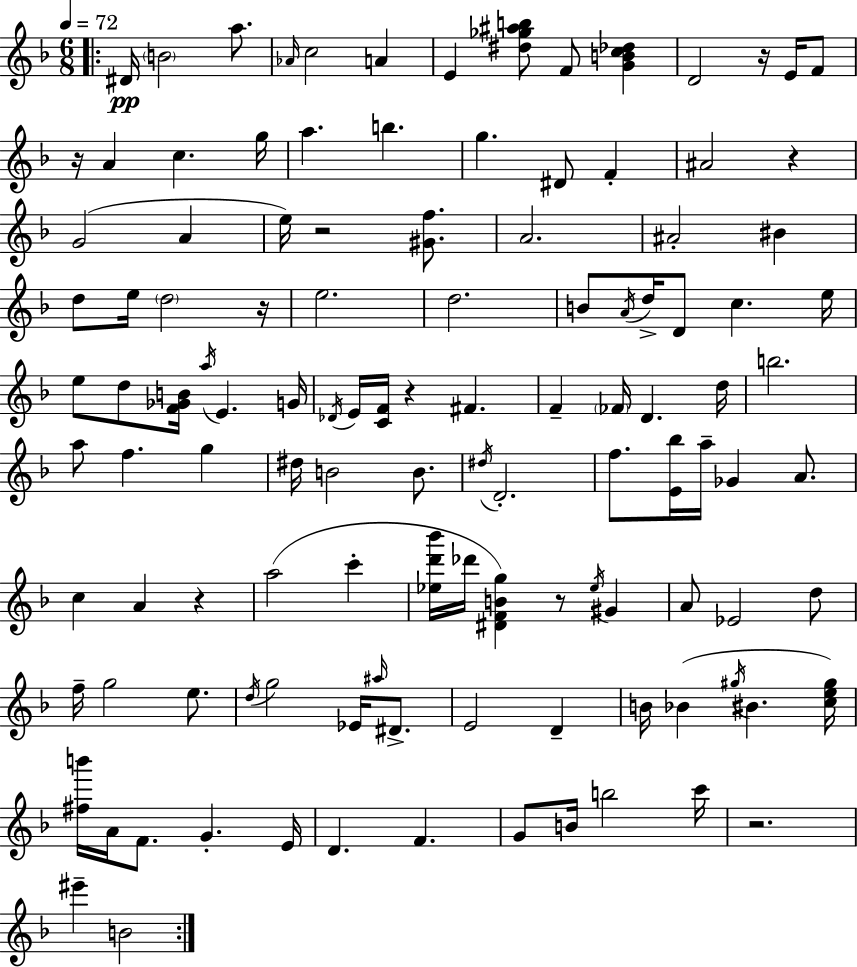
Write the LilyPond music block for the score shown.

{
  \clef treble
  \numericTimeSignature
  \time 6/8
  \key d \minor
  \tempo 4 = 72
  \repeat volta 2 { \bar ".|:" dis'16\pp \parenthesize b'2 a''8. | \grace { aes'16 } c''2 a'4 | e'4 <dis'' ges'' ais'' b''>8 f'8 <g' b' c'' des''>4 | d'2 r16 e'16 f'8 | \break r16 a'4 c''4. g''16 | a''4. b''4. | g''4. dis'8 f'4-. | ais'2 r4 | \break g'2( a'4 | e''16) r2 <gis' f''>8. | a'2. | ais'2-. bis'4 | \break d''8 e''16 \parenthesize d''2 r16 | e''2. | d''2. | b'8 \acciaccatura { a'16 } d''16-> d'8 c''4. e''16 | \break e''8 d''8 <f' ges' b'>16 \acciaccatura { a''16 } e'4. g'16 | \acciaccatura { des'16 } e'16 <c' f'>16 r4 fis'4. | f'4-- \parenthesize fes'16 d'4. d''16 | b''2. | \break a''8 f''4. g''4 | dis''16 b'2 b'8. | \acciaccatura { dis''16 } d'2.-. | f''8. <e' bes''>16 a''16-- ges'4 a'8. | \break c''4 a'4 r4 | a''2( c'''4-. | <ees'' d''' bes'''>16 des'''16 <dis' f' b' g''>4) r8 \acciaccatura { ees''16 } gis'4 | a'8 ees'2 d''8 | \break f''16-- g''2 e''8. | \acciaccatura { d''16 } g''2 ees'16 \grace { ais''16 } dis'8.-> | e'2 d'4-- | b'16 bes'4( \acciaccatura { gis''16 } bis'4. <c'' e'' gis''>16) | \break <fis'' b'''>16 a'16 f'8. g'4.-. e'16 | d'4. f'4. | g'8 b'16 b''2 c'''16 | r2. | \break eis'''4-- b'2 | }
}